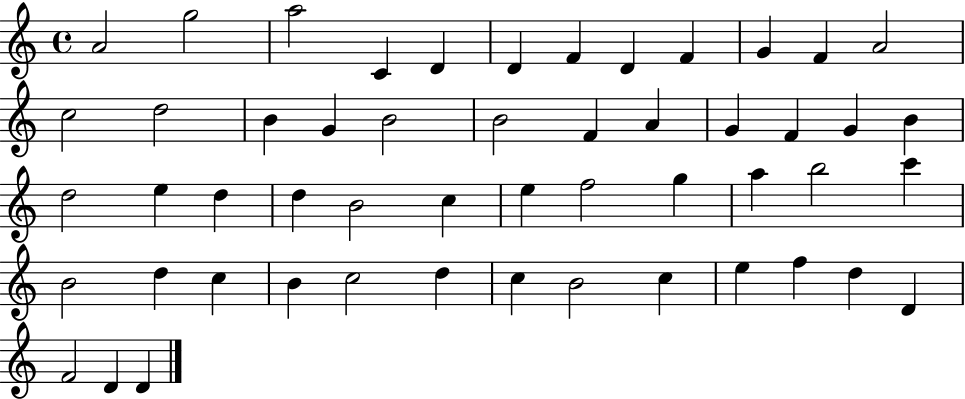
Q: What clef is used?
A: treble